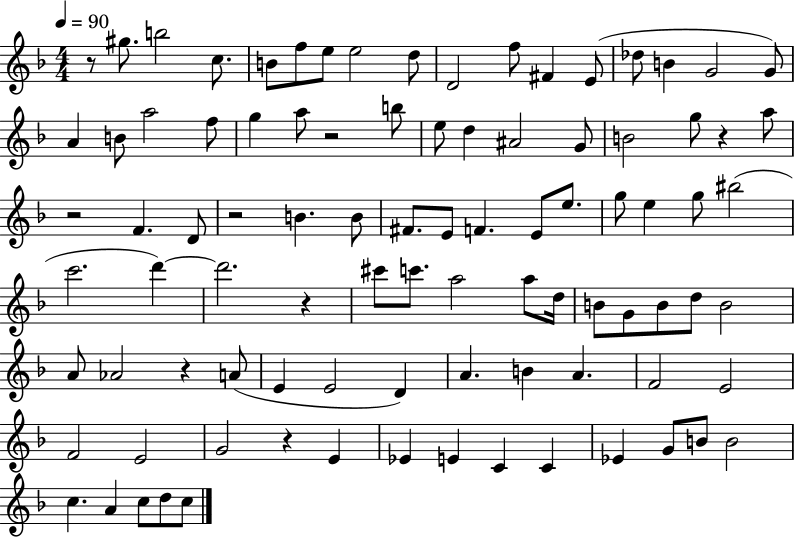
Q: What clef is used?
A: treble